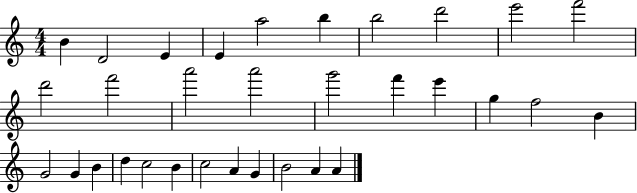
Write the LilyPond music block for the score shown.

{
  \clef treble
  \numericTimeSignature
  \time 4/4
  \key c \major
  b'4 d'2 e'4 | e'4 a''2 b''4 | b''2 d'''2 | e'''2 f'''2 | \break d'''2 f'''2 | a'''2 a'''2 | g'''2 f'''4 e'''4 | g''4 f''2 b'4 | \break g'2 g'4 b'4 | d''4 c''2 b'4 | c''2 a'4 g'4 | b'2 a'4 a'4 | \break \bar "|."
}